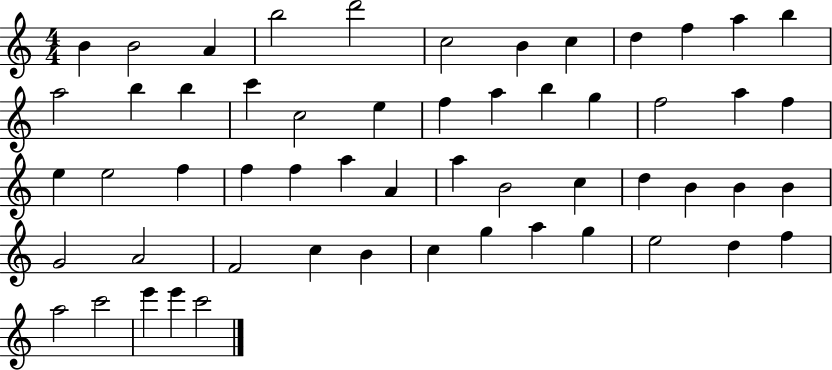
B4/q B4/h A4/q B5/h D6/h C5/h B4/q C5/q D5/q F5/q A5/q B5/q A5/h B5/q B5/q C6/q C5/h E5/q F5/q A5/q B5/q G5/q F5/h A5/q F5/q E5/q E5/h F5/q F5/q F5/q A5/q A4/q A5/q B4/h C5/q D5/q B4/q B4/q B4/q G4/h A4/h F4/h C5/q B4/q C5/q G5/q A5/q G5/q E5/h D5/q F5/q A5/h C6/h E6/q E6/q C6/h